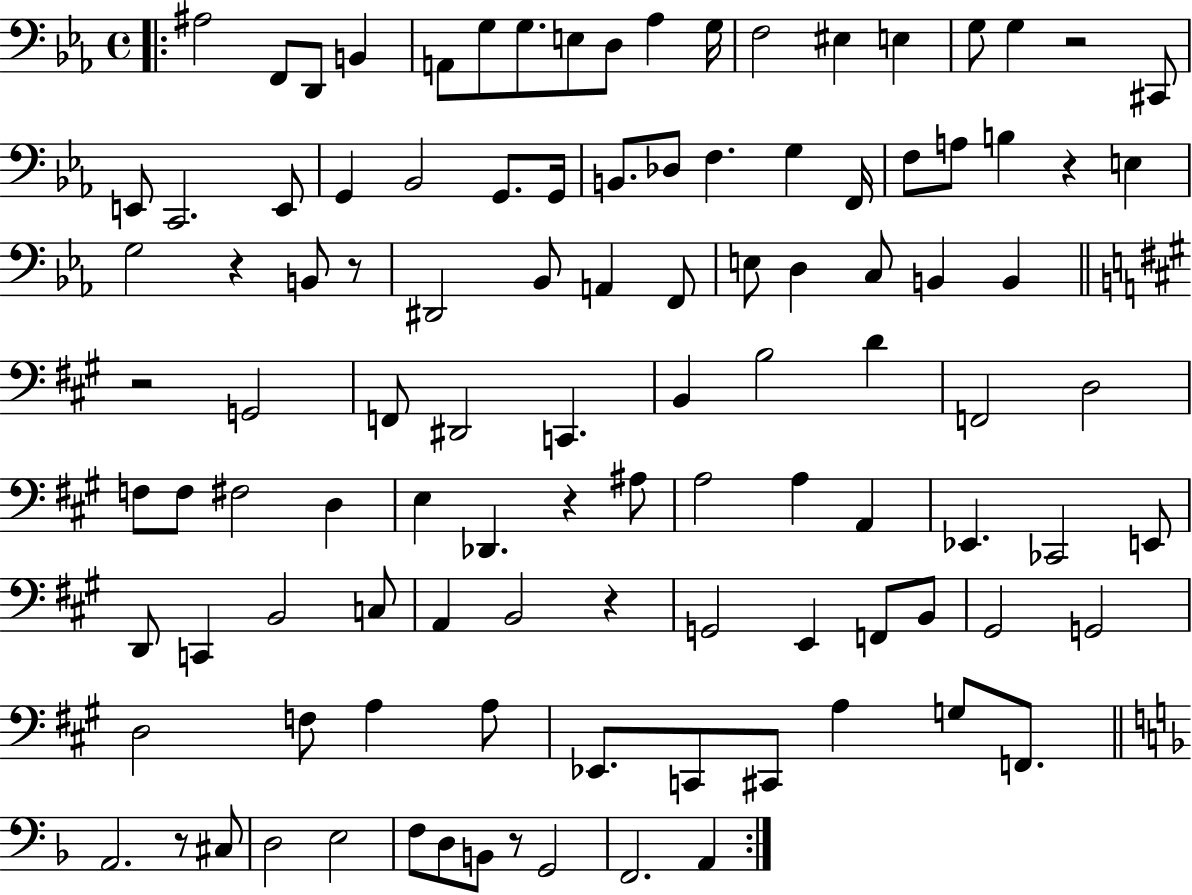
A#3/h F2/e D2/e B2/q A2/e G3/e G3/e. E3/e D3/e Ab3/q G3/s F3/h E#3/q E3/q G3/e G3/q R/h C#2/e E2/e C2/h. E2/e G2/q Bb2/h G2/e. G2/s B2/e. Db3/e F3/q. G3/q F2/s F3/e A3/e B3/q R/q E3/q G3/h R/q B2/e R/e D#2/h Bb2/e A2/q F2/e E3/e D3/q C3/e B2/q B2/q R/h G2/h F2/e D#2/h C2/q. B2/q B3/h D4/q F2/h D3/h F3/e F3/e F#3/h D3/q E3/q Db2/q. R/q A#3/e A3/h A3/q A2/q Eb2/q. Cb2/h E2/e D2/e C2/q B2/h C3/e A2/q B2/h R/q G2/h E2/q F2/e B2/e G#2/h G2/h D3/h F3/e A3/q A3/e Eb2/e. C2/e C#2/e A3/q G3/e F2/e. A2/h. R/e C#3/e D3/h E3/h F3/e D3/e B2/e R/e G2/h F2/h. A2/q